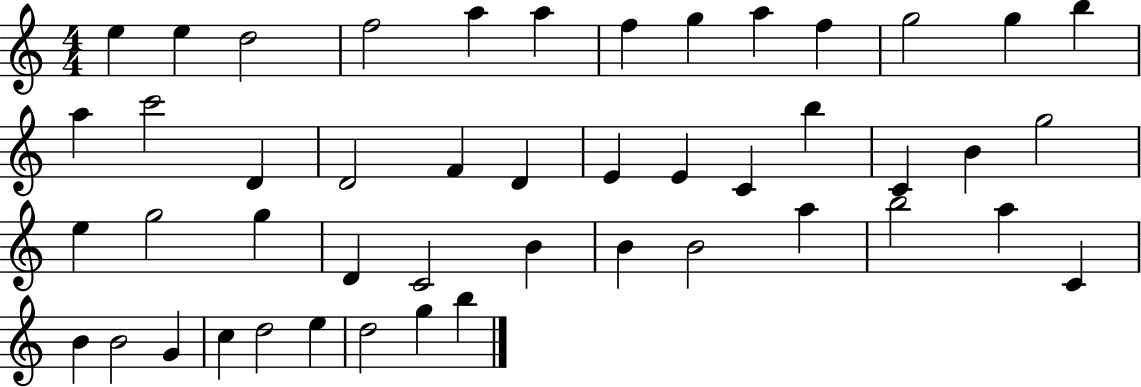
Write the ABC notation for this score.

X:1
T:
M:4/4
L:1/8
K:C
e2 e2 d4 | f4 a2 a2 | f2 g2 a2 f2 | g4 g2 b2 |
a2 c'4 D2 | D4 F2 D2 | E2 E2 C2 b2 | C2 B2 g4 |
e2 g4 g2 | D2 C4 B2 | B2 B4 a2 | b4 a2 C2 |
B2 B4 G2 | c2 d4 e2 | d4 g2 b2 |]